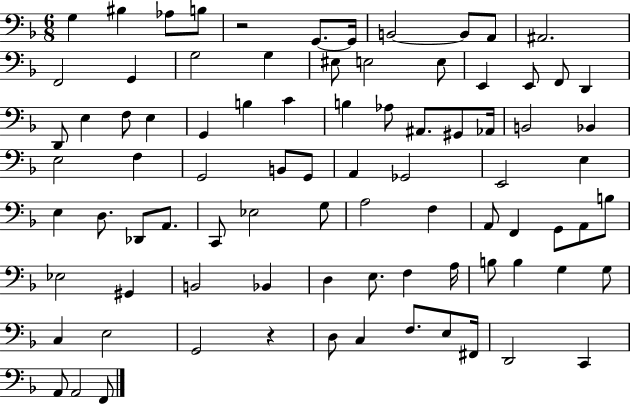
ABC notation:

X:1
T:
M:6/8
L:1/8
K:F clef=bass
G,2 ^B,2 _A, =B, | z4 G,,3/2- G,,/2 | =B,,4- =B,, A,, | ^A,,6 |
F,,4 G,,2 | G,4 G,2 | ^E, =E,4 =E, | E,,2 E,, F,, D,,2 |
D,, E,2 F, E,2 | G,,2 =B,2 C2 | =B,2 _A, ^A,,3/2 ^G,, _A,,/2 | =B,,4 _B,,2 |
E,4 F,2 | G,,4 =B,, G,, | A,,2 _G,,4 | E,,4 E,2 |
E,2 D,3/2 _D,, A,,3/2 | C,, _E,4 G, | A,4 F,2 | A,, F,,2 G,, A,, =B, |
_E,4 ^G,,2 | =B,,4 _B,,2 | D,2 E,3/2 F,2 A,/2 | =B, =B,2 G,2 G, |
C,2 E,4 | G,,4 z2 | D, C,2 F,3/2 E, ^F,,/2 | D,,4 C,,2 |
A,, A,,4 F,, |]